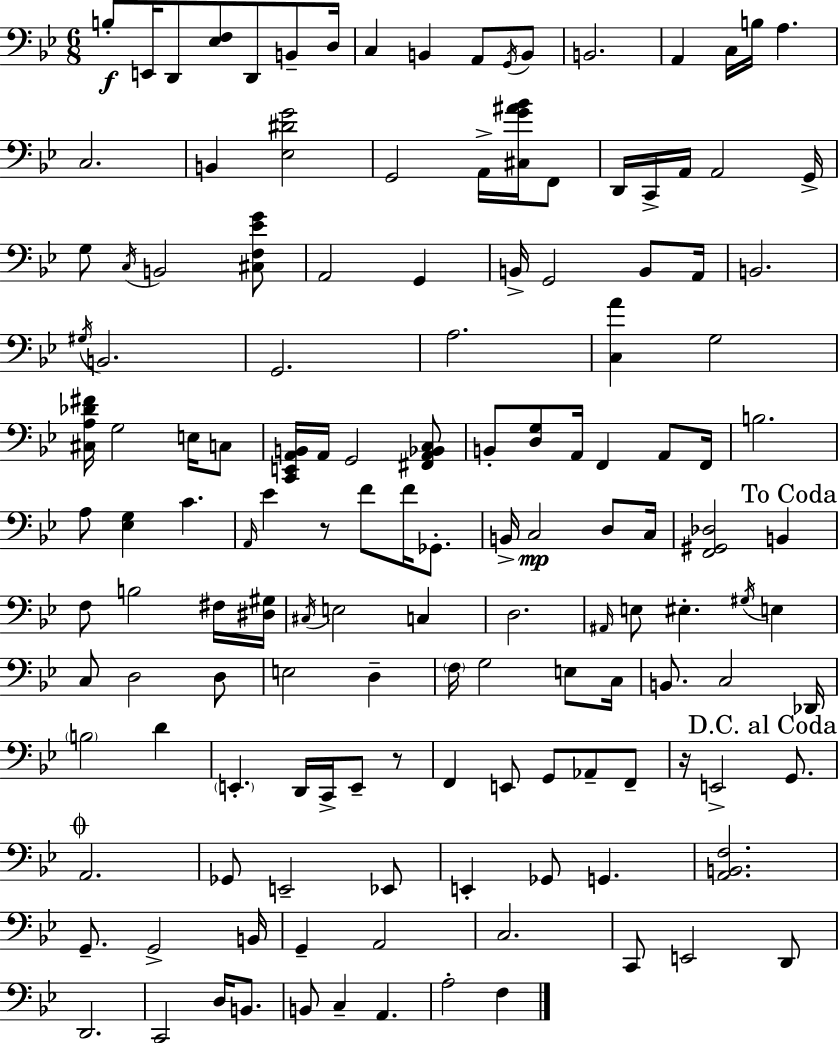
{
  \clef bass
  \numericTimeSignature
  \time 6/8
  \key bes \major
  b8-.\f e,16 d,8 <ees f>8 d,8 b,8-- d16 | c4 b,4 a,8 \acciaccatura { g,16 } b,8 | b,2. | a,4 c16 b16 a4. | \break c2. | b,4 <ees dis' g'>2 | g,2 a,16-> <cis g' ais' bes'>16 f,8 | d,16 c,16-> a,16 a,2 g,16-> | \break g8 \acciaccatura { c16 } b,2 <cis f ees' g'>8 | a,2 g,4 | b,16-> g,2 b,8 a,16 | b,2. | \break \acciaccatura { gis16 } b,2. | g,2. | a2. | <c a'>4 g2 | \break <cis a des' fis'>16 g2 e16 c8 | <c, e, a, b,>16 a,16 g,2 <fis, a, bes, c>8 | b,8-. <d g>8 a,16 f,4 a,8 f,16 | b2. | \break a8 <ees g>4 c'4. | \grace { a,16 } ees'4 r8 f'8 f'16 ges,8.-. | b,16-> c2\mp d8 c16 | <f, gis, des>2 b,4 | \break \once \override Score.RehearsalMark.break-visibility = #begin-of-line-invisible \once \override Score.RehearsalMark.self-alignment-X = #RIGHT \mark "To Coda" f8 b2 fis16 <dis gis>16 | \acciaccatura { cis16 } e2 c4 | d2. | \grace { ais,16 } e8 eis4.-. \acciaccatura { gis16 } e4 | \break c8 d2 d8 | e2 d4-- | \parenthesize f16 g2 e8 c16 | b,8. c2 des,16 | \break \parenthesize b2 d'4 | \parenthesize e,4.-. d,16 c,16-> e,8-- r8 | f,4 e,8 g,8 aes,8-- f,8-- | r16 e,2-> g,8. | \break \once \override Score.RehearsalMark.break-visibility = #begin-of-line-invisible \once \override Score.RehearsalMark.self-alignment-X = #RIGHT \mark "D.C. al Coda" <>^\markup { \musicglyph "scripts.coda" } a,2. | ges,8 e,2-- ees,8 | e,4-. ges,8 g,4. | <a, b, f>2. | \break g,8.-- g,2-> b,16 | g,4-- a,2 | c2. | c,8 e,2 d,8 | \break d,2. | c,2 d16 b,8. | b,8 c4-- a,4. | a2-. f4 | \break \bar "|."
}